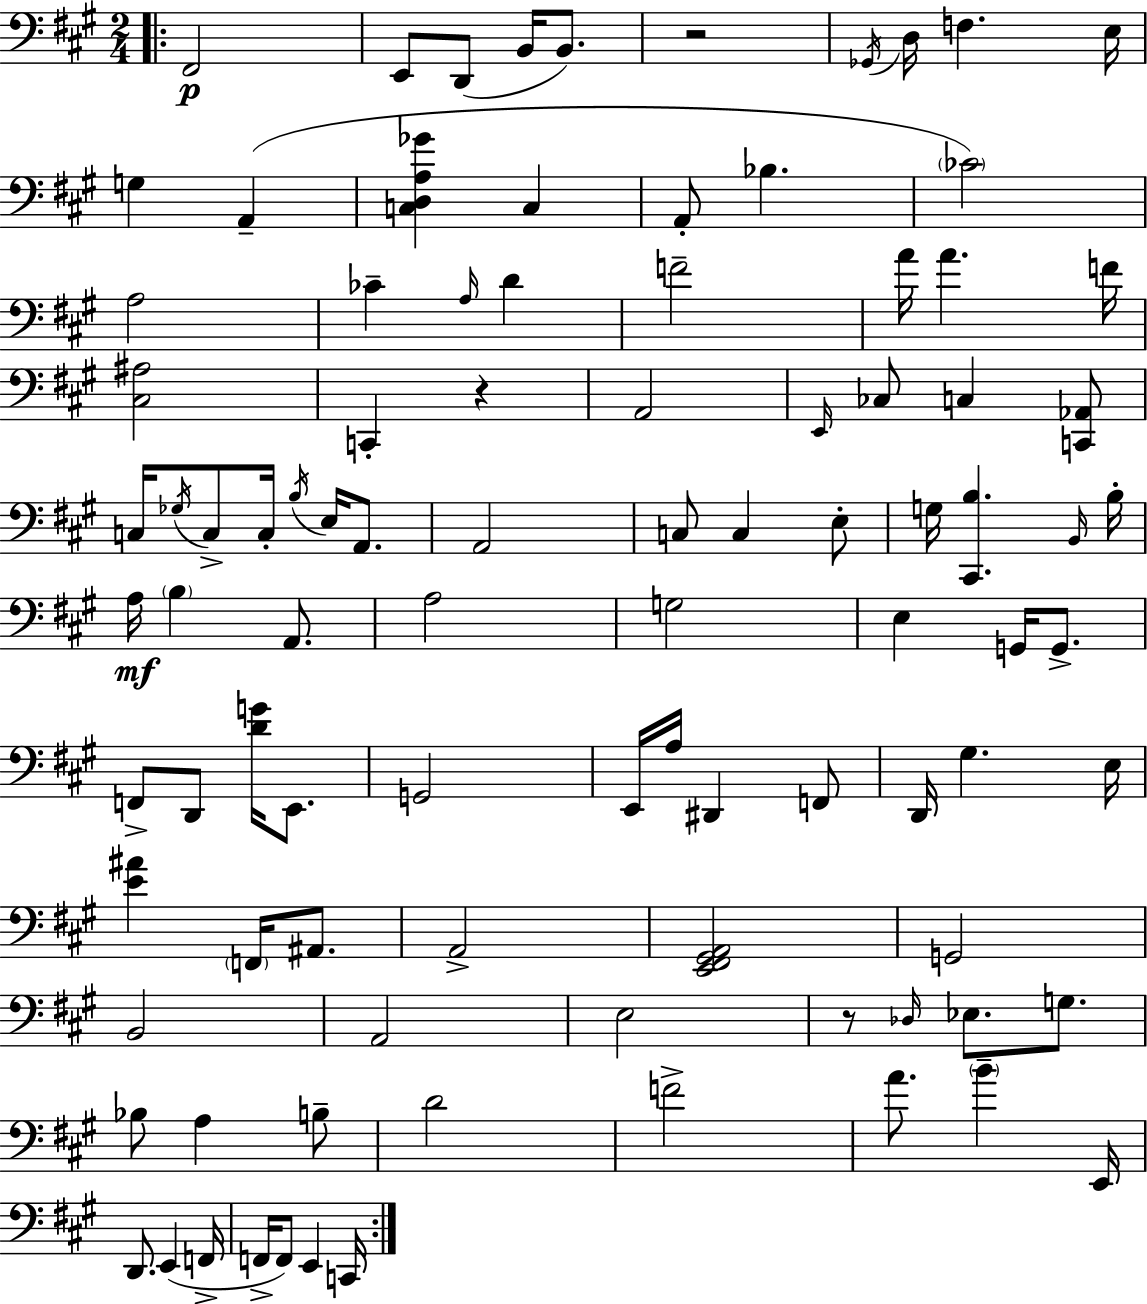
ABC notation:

X:1
T:
M:2/4
L:1/8
K:A clef=bass
|: !p!F,,4 | E,, (D,, B,,/2 B,,3/2) | z4 | {/_G,,/2} D,/2 =F,3 E,/2 |
=G,2 (!tenuto!A,,2 | [=C,D,A,_G]2 =C,2 | .A,, _B,3 | _C4) |
A,4 | !tenuto!_C2 {A,/2} D2 | !tenuto!=F4 | A/2 A3 =F/2 |
[C,^A,]4 | .=C,,2 z2 | A,,4 | {E,,/2} _C, =C,2 [=C,,_A,,] |
=C,/2 {/_G,/2} !accent!=C, .=C,/2 {/B,/2} E,/2 A,,3/2 | A,,4 | =C, =C,2 .E, | =G,/2 [C,,B,]3 {B,,/2} .B,/2 |
!mf!A,/2 B,2 A,,3/2 | A,4 | =G,4 | E,2 =G,,/2 !accent!=G,,3/2 |
!accent!=F,, D,, [D=G]/2 E,,3/2 | =G,,4 | E,,/2 A,/2 ^D,,2 =F,, | D,,/2 G,3 E,/2 |
[E^A]2 =F,,/2 ^A,,3/2 | !accent!A,,4 | [E,,F,,G,,A,,]4 | =G,,4 |
B,,4 | A,,4 | E,4 | z {_D,/2} _E,3/2 =G,3/2 |
_B, A,2 !tenuto!=B, | D4 | !accent!=F4 | A3/2 !tenuto!B2 E,,/2 |
D,,3/2 (E,,2 !accent!=F,,/2 | !accent!=F,,/2 =F,,) E,,2 =C,,/2 :|